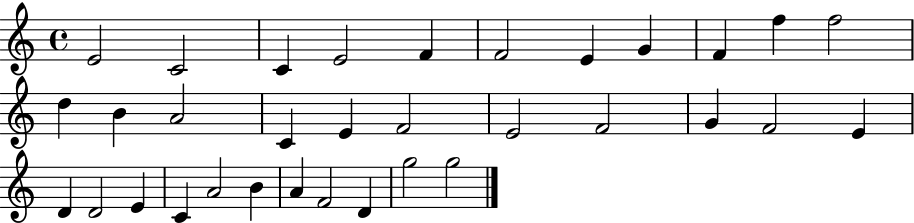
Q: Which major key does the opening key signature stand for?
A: C major